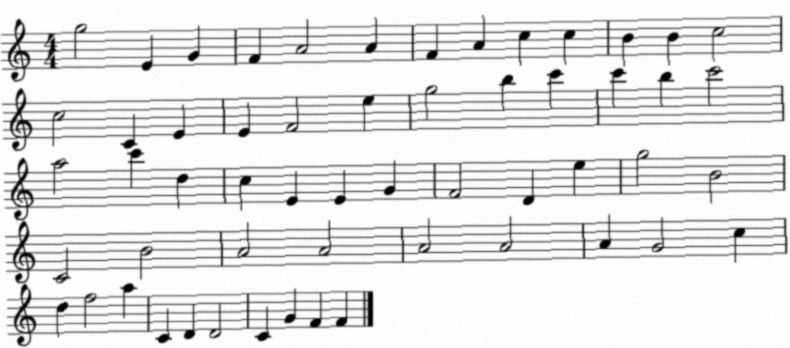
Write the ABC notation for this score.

X:1
T:
M:4/4
L:1/8
K:C
g4 E2 G2 | F2 A4 A2 | F2 A2 c2 c2 | B2 B2 c4 |
c4 C2 E2 | E2 F4 e2 | g4 b2 c'2 | c'2 b2 c'4 |
a4 c'2 d2 | c2 E2 E2 G2 | F4 D2 e2 | g4 B4 |
C4 B4 | A4 A4 | A4 A4 | A2 G4 c2 |
d2 f4 a2 | C2 D2 D4 | C2 G2 F2 F2 |]